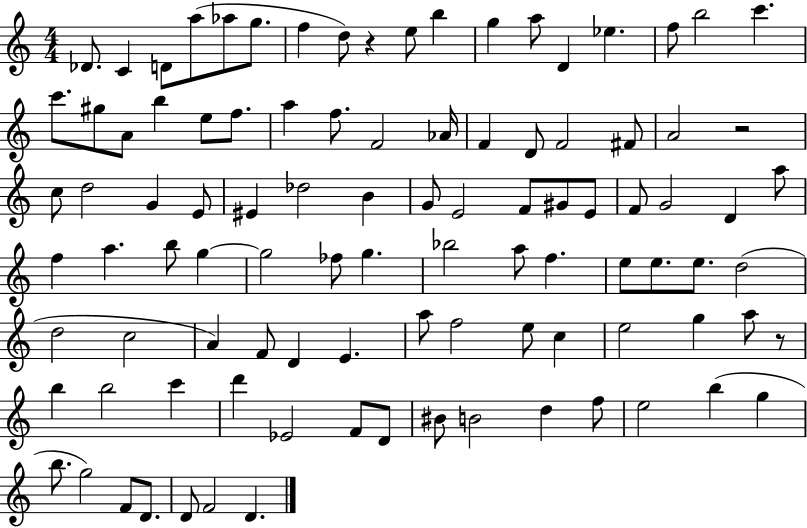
X:1
T:
M:4/4
L:1/8
K:C
_D3/2 C2 =D (a _a g3/2 | f2 d) z2 e b2 | g2 a D2 _e3 | f b4 c'3 |
c'3/2 ^g A b2 e f3/2 | a2 f3/2 F4 _A/2 | F2 D F4 ^F | A4 z4 |
c d4 G2 E | ^E2 _d4 B2 | G E4 F ^G E | F G4 D2 a |
f2 a3 b g2- | g4 _f g3 | _b4 a f3 | e e3/2 e3/2 (d4 |
d4 c4 | A2) F D2 E3 | a f4 e c2 | e4 g2 a z |
b2 b4 c'2 | d'2 _E4 F D | ^B =B4 d2 f | e4 (b2 g2 |
b3/2 g4) F D3/2 | D F4 D3 |]